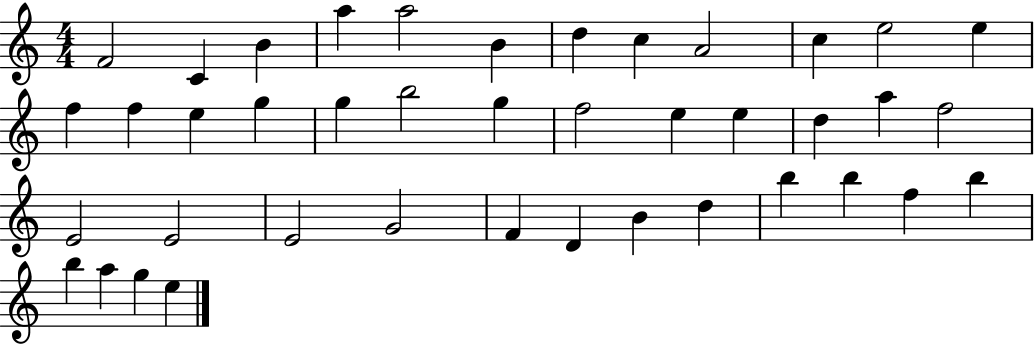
F4/h C4/q B4/q A5/q A5/h B4/q D5/q C5/q A4/h C5/q E5/h E5/q F5/q F5/q E5/q G5/q G5/q B5/h G5/q F5/h E5/q E5/q D5/q A5/q F5/h E4/h E4/h E4/h G4/h F4/q D4/q B4/q D5/q B5/q B5/q F5/q B5/q B5/q A5/q G5/q E5/q